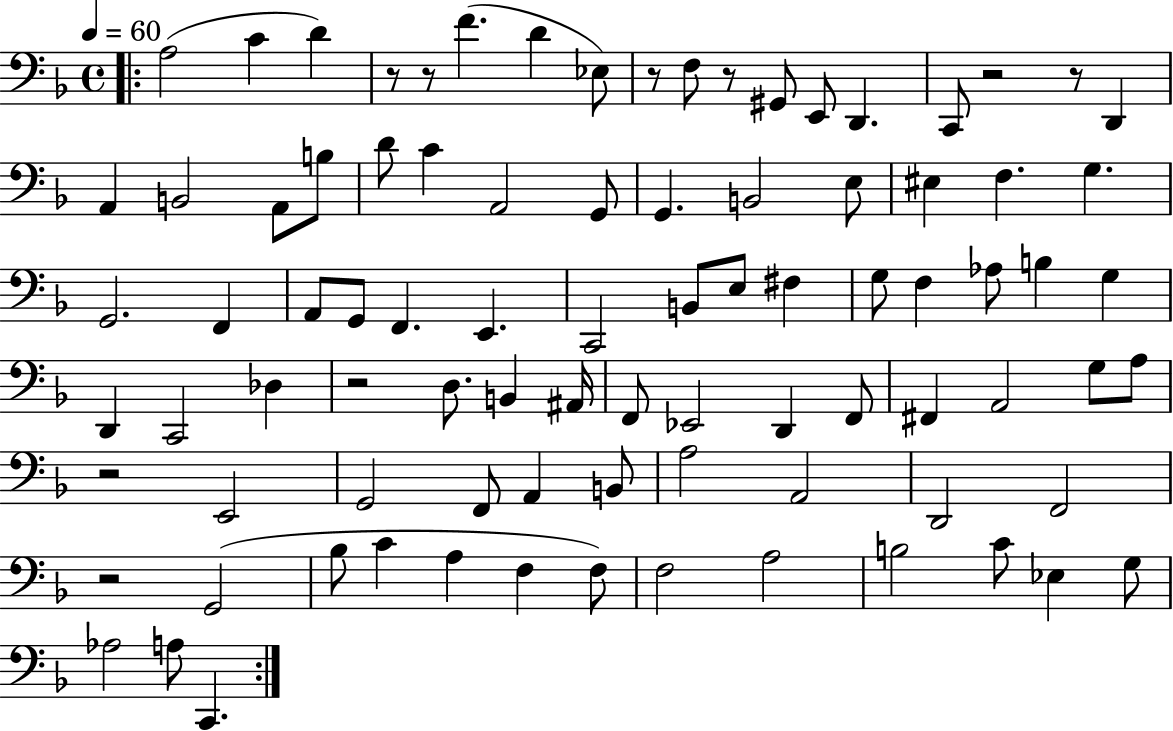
{
  \clef bass
  \time 4/4
  \defaultTimeSignature
  \key f \major
  \tempo 4 = 60
  \repeat volta 2 { \bar ".|:" a2( c'4 d'4) | r8 r8 f'4.( d'4 ees8) | r8 f8 r8 gis,8 e,8 d,4. | c,8 r2 r8 d,4 | \break a,4 b,2 a,8 b8 | d'8 c'4 a,2 g,8 | g,4. b,2 e8 | eis4 f4. g4. | \break g,2. f,4 | a,8 g,8 f,4. e,4. | c,2 b,8 e8 fis4 | g8 f4 aes8 b4 g4 | \break d,4 c,2 des4 | r2 d8. b,4 ais,16 | f,8 ees,2 d,4 f,8 | fis,4 a,2 g8 a8 | \break r2 e,2 | g,2 f,8 a,4 b,8 | a2 a,2 | d,2 f,2 | \break r2 g,2( | bes8 c'4 a4 f4 f8) | f2 a2 | b2 c'8 ees4 g8 | \break aes2 a8 c,4. | }
}